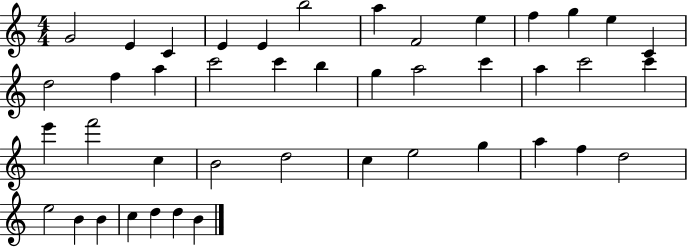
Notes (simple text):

G4/h E4/q C4/q E4/q E4/q B5/h A5/q F4/h E5/q F5/q G5/q E5/q C4/q D5/h F5/q A5/q C6/h C6/q B5/q G5/q A5/h C6/q A5/q C6/h C6/q E6/q F6/h C5/q B4/h D5/h C5/q E5/h G5/q A5/q F5/q D5/h E5/h B4/q B4/q C5/q D5/q D5/q B4/q